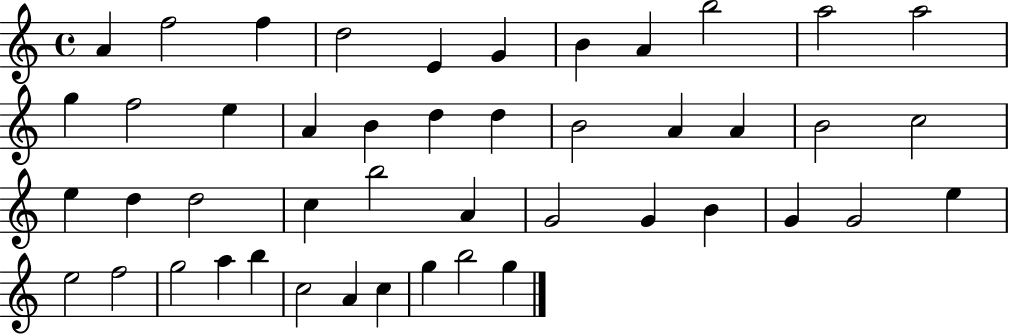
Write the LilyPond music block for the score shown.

{
  \clef treble
  \time 4/4
  \defaultTimeSignature
  \key c \major
  a'4 f''2 f''4 | d''2 e'4 g'4 | b'4 a'4 b''2 | a''2 a''2 | \break g''4 f''2 e''4 | a'4 b'4 d''4 d''4 | b'2 a'4 a'4 | b'2 c''2 | \break e''4 d''4 d''2 | c''4 b''2 a'4 | g'2 g'4 b'4 | g'4 g'2 e''4 | \break e''2 f''2 | g''2 a''4 b''4 | c''2 a'4 c''4 | g''4 b''2 g''4 | \break \bar "|."
}